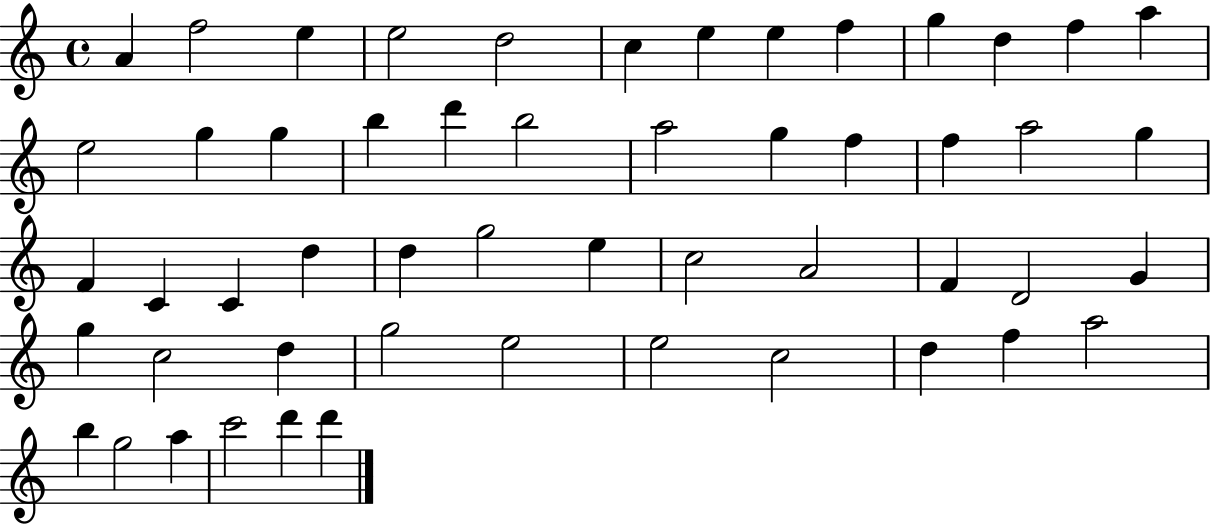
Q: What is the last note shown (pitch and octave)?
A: D6